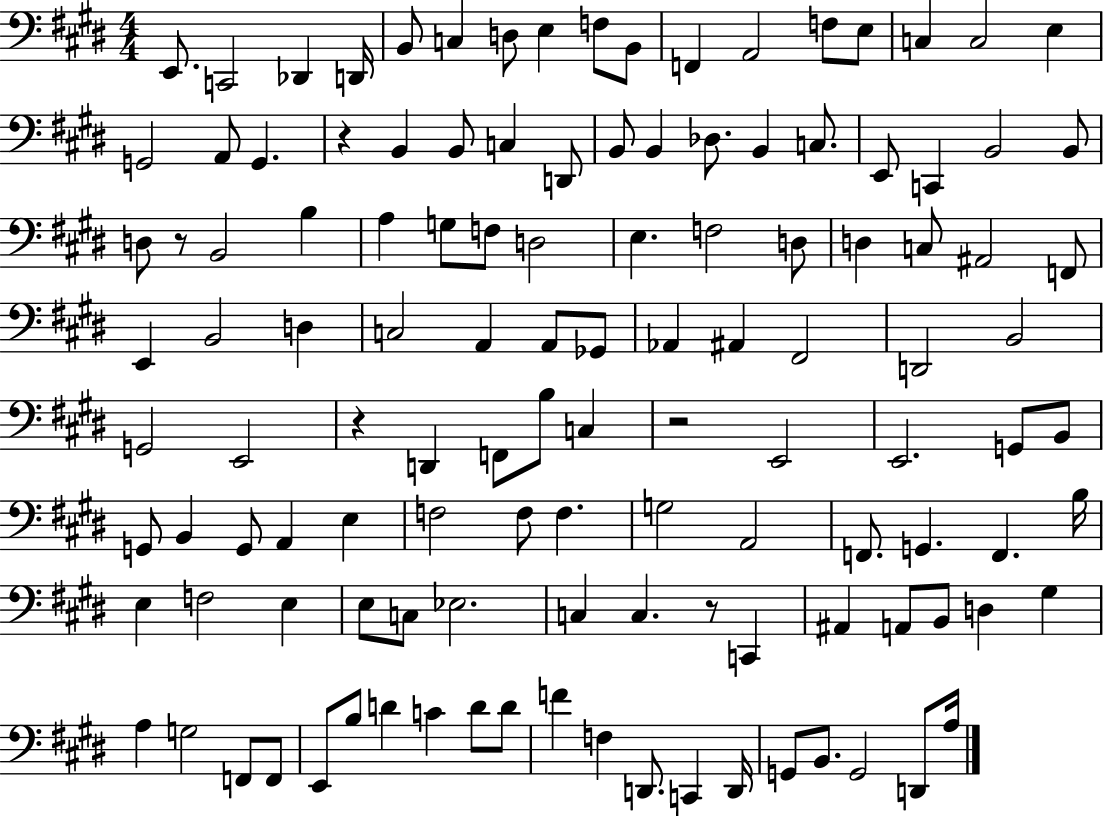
{
  \clef bass
  \numericTimeSignature
  \time 4/4
  \key e \major
  e,8. c,2 des,4 d,16 | b,8 c4 d8 e4 f8 b,8 | f,4 a,2 f8 e8 | c4 c2 e4 | \break g,2 a,8 g,4. | r4 b,4 b,8 c4 d,8 | b,8 b,4 des8. b,4 c8. | e,8 c,4 b,2 b,8 | \break d8 r8 b,2 b4 | a4 g8 f8 d2 | e4. f2 d8 | d4 c8 ais,2 f,8 | \break e,4 b,2 d4 | c2 a,4 a,8 ges,8 | aes,4 ais,4 fis,2 | d,2 b,2 | \break g,2 e,2 | r4 d,4 f,8 b8 c4 | r2 e,2 | e,2. g,8 b,8 | \break g,8 b,4 g,8 a,4 e4 | f2 f8 f4. | g2 a,2 | f,8. g,4. f,4. b16 | \break e4 f2 e4 | e8 c8 ees2. | c4 c4. r8 c,4 | ais,4 a,8 b,8 d4 gis4 | \break a4 g2 f,8 f,8 | e,8 b8 d'4 c'4 d'8 d'8 | f'4 f4 d,8. c,4 d,16 | g,8 b,8. g,2 d,8 a16 | \break \bar "|."
}